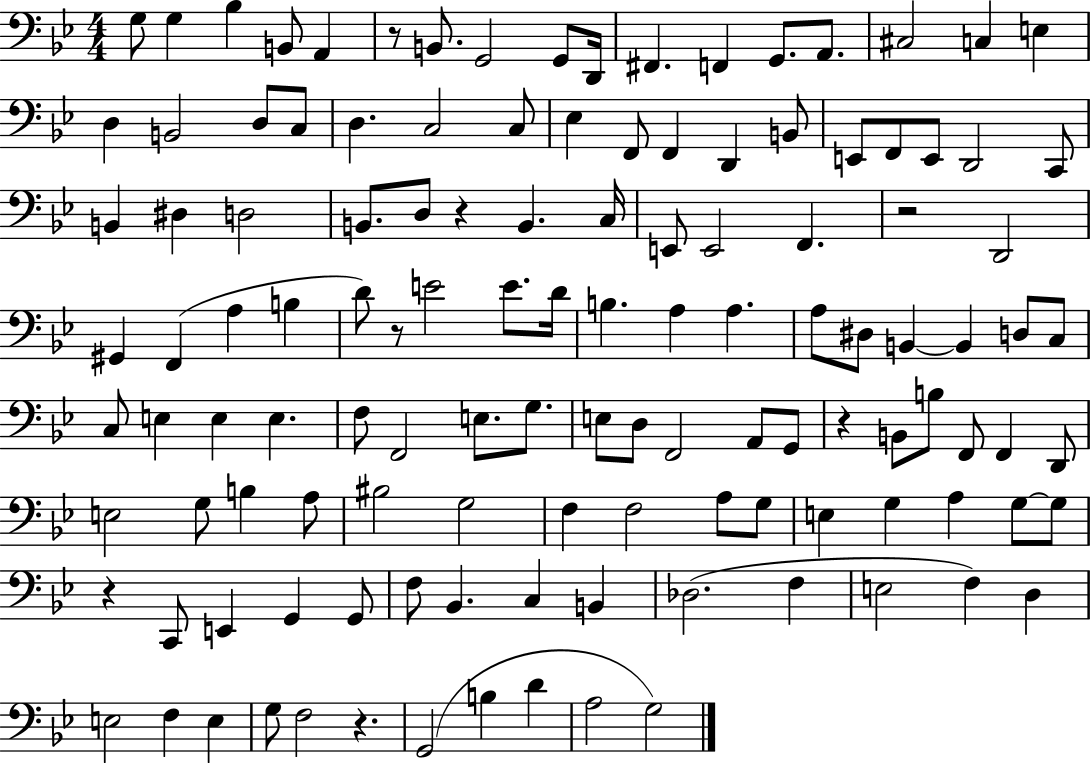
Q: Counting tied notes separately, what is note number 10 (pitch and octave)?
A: F#2